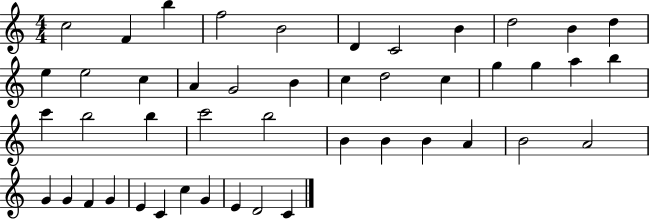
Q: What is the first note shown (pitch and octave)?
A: C5